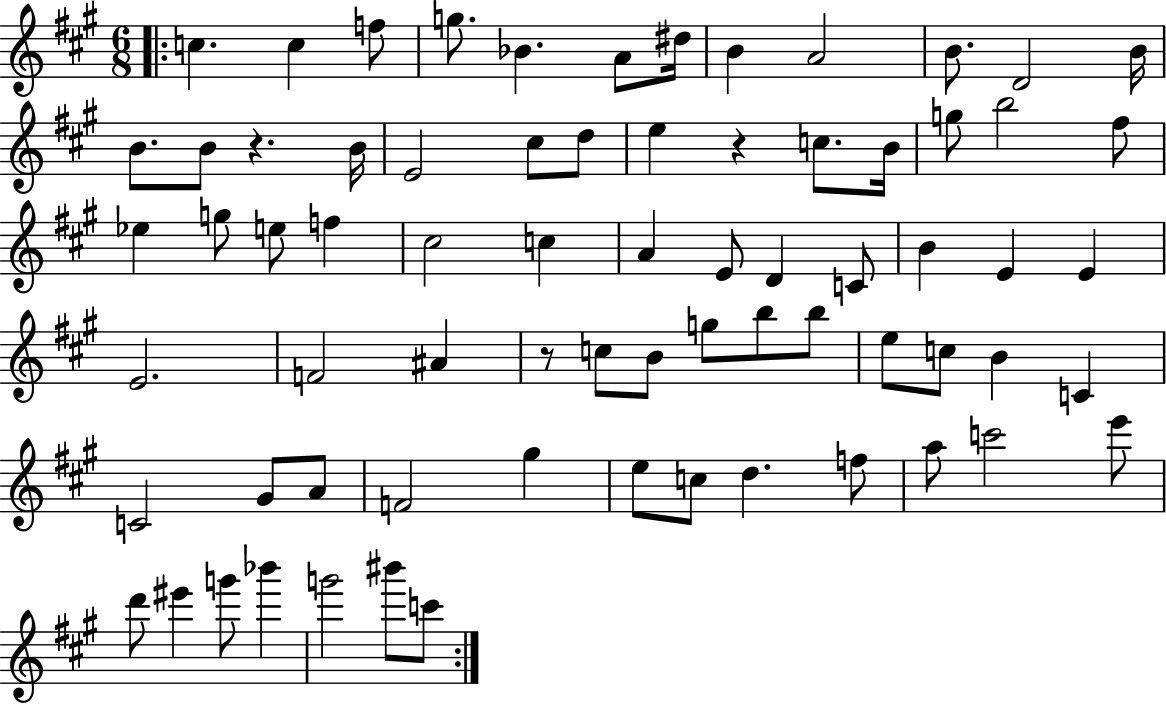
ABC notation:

X:1
T:
M:6/8
L:1/8
K:A
|: =c3 =c2 =f | =g3/2 _B3 A ^d/2 | B2 A4 | B3/2 D4 B/2 |
B3/2 B z3 B/2 | E4 c d | e2 z2 =c3/2 B/2 | =g b4 f |
_e2 =g =e =f2 | c4 =c2 | A2 E D2 =C | B2 E2 E2 |
E6 | =F4 ^A2 | z =c B =g b b | e =c B2 =C2 |
=C4 G A | =F4 g2 | e =c d3 =f | a =c'4 e' |
d' ^e'2 =g' _b'2 | =g'4 ^b' =c' :|